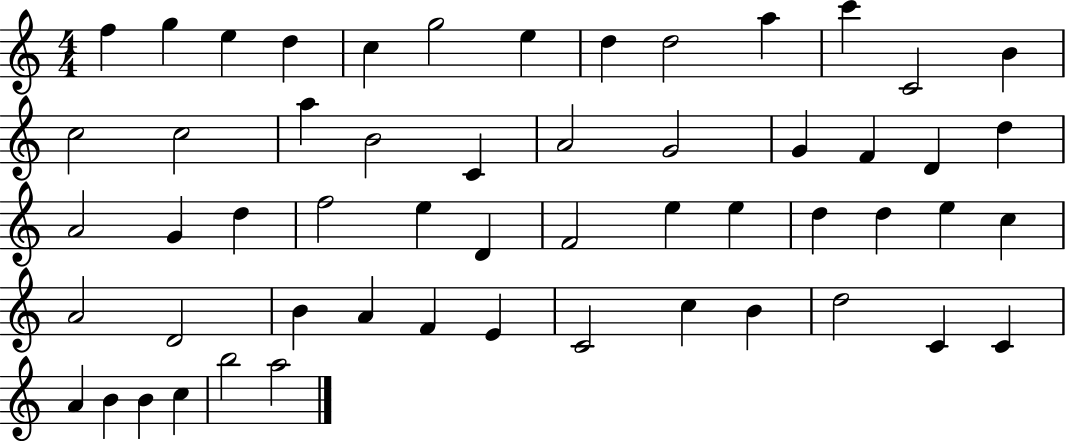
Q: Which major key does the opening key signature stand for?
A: C major